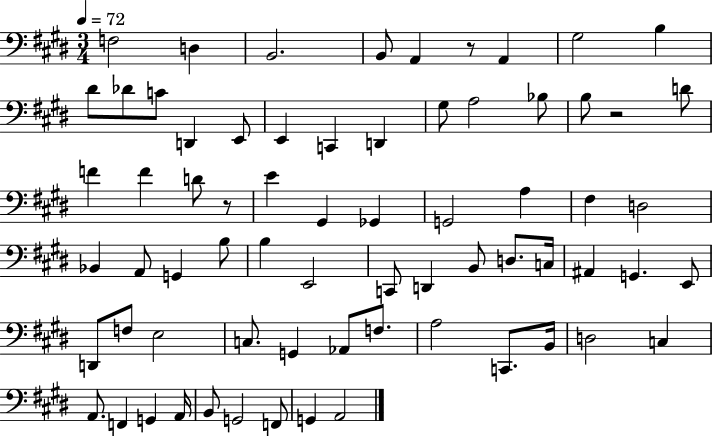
F3/h D3/q B2/h. B2/e A2/q R/e A2/q G#3/h B3/q D#4/e Db4/e C4/e D2/q E2/e E2/q C2/q D2/q G#3/e A3/h Bb3/e B3/e R/h D4/e F4/q F4/q D4/e R/e E4/q G#2/q Gb2/q G2/h A3/q F#3/q D3/h Bb2/q A2/e G2/q B3/e B3/q E2/h C2/e D2/q B2/e D3/e. C3/s A#2/q G2/q. E2/e D2/e F3/e E3/h C3/e. G2/q Ab2/e F3/e. A3/h C2/e. B2/s D3/h C3/q A2/e. F2/q G2/q A2/s B2/e G2/h F2/e G2/q A2/h